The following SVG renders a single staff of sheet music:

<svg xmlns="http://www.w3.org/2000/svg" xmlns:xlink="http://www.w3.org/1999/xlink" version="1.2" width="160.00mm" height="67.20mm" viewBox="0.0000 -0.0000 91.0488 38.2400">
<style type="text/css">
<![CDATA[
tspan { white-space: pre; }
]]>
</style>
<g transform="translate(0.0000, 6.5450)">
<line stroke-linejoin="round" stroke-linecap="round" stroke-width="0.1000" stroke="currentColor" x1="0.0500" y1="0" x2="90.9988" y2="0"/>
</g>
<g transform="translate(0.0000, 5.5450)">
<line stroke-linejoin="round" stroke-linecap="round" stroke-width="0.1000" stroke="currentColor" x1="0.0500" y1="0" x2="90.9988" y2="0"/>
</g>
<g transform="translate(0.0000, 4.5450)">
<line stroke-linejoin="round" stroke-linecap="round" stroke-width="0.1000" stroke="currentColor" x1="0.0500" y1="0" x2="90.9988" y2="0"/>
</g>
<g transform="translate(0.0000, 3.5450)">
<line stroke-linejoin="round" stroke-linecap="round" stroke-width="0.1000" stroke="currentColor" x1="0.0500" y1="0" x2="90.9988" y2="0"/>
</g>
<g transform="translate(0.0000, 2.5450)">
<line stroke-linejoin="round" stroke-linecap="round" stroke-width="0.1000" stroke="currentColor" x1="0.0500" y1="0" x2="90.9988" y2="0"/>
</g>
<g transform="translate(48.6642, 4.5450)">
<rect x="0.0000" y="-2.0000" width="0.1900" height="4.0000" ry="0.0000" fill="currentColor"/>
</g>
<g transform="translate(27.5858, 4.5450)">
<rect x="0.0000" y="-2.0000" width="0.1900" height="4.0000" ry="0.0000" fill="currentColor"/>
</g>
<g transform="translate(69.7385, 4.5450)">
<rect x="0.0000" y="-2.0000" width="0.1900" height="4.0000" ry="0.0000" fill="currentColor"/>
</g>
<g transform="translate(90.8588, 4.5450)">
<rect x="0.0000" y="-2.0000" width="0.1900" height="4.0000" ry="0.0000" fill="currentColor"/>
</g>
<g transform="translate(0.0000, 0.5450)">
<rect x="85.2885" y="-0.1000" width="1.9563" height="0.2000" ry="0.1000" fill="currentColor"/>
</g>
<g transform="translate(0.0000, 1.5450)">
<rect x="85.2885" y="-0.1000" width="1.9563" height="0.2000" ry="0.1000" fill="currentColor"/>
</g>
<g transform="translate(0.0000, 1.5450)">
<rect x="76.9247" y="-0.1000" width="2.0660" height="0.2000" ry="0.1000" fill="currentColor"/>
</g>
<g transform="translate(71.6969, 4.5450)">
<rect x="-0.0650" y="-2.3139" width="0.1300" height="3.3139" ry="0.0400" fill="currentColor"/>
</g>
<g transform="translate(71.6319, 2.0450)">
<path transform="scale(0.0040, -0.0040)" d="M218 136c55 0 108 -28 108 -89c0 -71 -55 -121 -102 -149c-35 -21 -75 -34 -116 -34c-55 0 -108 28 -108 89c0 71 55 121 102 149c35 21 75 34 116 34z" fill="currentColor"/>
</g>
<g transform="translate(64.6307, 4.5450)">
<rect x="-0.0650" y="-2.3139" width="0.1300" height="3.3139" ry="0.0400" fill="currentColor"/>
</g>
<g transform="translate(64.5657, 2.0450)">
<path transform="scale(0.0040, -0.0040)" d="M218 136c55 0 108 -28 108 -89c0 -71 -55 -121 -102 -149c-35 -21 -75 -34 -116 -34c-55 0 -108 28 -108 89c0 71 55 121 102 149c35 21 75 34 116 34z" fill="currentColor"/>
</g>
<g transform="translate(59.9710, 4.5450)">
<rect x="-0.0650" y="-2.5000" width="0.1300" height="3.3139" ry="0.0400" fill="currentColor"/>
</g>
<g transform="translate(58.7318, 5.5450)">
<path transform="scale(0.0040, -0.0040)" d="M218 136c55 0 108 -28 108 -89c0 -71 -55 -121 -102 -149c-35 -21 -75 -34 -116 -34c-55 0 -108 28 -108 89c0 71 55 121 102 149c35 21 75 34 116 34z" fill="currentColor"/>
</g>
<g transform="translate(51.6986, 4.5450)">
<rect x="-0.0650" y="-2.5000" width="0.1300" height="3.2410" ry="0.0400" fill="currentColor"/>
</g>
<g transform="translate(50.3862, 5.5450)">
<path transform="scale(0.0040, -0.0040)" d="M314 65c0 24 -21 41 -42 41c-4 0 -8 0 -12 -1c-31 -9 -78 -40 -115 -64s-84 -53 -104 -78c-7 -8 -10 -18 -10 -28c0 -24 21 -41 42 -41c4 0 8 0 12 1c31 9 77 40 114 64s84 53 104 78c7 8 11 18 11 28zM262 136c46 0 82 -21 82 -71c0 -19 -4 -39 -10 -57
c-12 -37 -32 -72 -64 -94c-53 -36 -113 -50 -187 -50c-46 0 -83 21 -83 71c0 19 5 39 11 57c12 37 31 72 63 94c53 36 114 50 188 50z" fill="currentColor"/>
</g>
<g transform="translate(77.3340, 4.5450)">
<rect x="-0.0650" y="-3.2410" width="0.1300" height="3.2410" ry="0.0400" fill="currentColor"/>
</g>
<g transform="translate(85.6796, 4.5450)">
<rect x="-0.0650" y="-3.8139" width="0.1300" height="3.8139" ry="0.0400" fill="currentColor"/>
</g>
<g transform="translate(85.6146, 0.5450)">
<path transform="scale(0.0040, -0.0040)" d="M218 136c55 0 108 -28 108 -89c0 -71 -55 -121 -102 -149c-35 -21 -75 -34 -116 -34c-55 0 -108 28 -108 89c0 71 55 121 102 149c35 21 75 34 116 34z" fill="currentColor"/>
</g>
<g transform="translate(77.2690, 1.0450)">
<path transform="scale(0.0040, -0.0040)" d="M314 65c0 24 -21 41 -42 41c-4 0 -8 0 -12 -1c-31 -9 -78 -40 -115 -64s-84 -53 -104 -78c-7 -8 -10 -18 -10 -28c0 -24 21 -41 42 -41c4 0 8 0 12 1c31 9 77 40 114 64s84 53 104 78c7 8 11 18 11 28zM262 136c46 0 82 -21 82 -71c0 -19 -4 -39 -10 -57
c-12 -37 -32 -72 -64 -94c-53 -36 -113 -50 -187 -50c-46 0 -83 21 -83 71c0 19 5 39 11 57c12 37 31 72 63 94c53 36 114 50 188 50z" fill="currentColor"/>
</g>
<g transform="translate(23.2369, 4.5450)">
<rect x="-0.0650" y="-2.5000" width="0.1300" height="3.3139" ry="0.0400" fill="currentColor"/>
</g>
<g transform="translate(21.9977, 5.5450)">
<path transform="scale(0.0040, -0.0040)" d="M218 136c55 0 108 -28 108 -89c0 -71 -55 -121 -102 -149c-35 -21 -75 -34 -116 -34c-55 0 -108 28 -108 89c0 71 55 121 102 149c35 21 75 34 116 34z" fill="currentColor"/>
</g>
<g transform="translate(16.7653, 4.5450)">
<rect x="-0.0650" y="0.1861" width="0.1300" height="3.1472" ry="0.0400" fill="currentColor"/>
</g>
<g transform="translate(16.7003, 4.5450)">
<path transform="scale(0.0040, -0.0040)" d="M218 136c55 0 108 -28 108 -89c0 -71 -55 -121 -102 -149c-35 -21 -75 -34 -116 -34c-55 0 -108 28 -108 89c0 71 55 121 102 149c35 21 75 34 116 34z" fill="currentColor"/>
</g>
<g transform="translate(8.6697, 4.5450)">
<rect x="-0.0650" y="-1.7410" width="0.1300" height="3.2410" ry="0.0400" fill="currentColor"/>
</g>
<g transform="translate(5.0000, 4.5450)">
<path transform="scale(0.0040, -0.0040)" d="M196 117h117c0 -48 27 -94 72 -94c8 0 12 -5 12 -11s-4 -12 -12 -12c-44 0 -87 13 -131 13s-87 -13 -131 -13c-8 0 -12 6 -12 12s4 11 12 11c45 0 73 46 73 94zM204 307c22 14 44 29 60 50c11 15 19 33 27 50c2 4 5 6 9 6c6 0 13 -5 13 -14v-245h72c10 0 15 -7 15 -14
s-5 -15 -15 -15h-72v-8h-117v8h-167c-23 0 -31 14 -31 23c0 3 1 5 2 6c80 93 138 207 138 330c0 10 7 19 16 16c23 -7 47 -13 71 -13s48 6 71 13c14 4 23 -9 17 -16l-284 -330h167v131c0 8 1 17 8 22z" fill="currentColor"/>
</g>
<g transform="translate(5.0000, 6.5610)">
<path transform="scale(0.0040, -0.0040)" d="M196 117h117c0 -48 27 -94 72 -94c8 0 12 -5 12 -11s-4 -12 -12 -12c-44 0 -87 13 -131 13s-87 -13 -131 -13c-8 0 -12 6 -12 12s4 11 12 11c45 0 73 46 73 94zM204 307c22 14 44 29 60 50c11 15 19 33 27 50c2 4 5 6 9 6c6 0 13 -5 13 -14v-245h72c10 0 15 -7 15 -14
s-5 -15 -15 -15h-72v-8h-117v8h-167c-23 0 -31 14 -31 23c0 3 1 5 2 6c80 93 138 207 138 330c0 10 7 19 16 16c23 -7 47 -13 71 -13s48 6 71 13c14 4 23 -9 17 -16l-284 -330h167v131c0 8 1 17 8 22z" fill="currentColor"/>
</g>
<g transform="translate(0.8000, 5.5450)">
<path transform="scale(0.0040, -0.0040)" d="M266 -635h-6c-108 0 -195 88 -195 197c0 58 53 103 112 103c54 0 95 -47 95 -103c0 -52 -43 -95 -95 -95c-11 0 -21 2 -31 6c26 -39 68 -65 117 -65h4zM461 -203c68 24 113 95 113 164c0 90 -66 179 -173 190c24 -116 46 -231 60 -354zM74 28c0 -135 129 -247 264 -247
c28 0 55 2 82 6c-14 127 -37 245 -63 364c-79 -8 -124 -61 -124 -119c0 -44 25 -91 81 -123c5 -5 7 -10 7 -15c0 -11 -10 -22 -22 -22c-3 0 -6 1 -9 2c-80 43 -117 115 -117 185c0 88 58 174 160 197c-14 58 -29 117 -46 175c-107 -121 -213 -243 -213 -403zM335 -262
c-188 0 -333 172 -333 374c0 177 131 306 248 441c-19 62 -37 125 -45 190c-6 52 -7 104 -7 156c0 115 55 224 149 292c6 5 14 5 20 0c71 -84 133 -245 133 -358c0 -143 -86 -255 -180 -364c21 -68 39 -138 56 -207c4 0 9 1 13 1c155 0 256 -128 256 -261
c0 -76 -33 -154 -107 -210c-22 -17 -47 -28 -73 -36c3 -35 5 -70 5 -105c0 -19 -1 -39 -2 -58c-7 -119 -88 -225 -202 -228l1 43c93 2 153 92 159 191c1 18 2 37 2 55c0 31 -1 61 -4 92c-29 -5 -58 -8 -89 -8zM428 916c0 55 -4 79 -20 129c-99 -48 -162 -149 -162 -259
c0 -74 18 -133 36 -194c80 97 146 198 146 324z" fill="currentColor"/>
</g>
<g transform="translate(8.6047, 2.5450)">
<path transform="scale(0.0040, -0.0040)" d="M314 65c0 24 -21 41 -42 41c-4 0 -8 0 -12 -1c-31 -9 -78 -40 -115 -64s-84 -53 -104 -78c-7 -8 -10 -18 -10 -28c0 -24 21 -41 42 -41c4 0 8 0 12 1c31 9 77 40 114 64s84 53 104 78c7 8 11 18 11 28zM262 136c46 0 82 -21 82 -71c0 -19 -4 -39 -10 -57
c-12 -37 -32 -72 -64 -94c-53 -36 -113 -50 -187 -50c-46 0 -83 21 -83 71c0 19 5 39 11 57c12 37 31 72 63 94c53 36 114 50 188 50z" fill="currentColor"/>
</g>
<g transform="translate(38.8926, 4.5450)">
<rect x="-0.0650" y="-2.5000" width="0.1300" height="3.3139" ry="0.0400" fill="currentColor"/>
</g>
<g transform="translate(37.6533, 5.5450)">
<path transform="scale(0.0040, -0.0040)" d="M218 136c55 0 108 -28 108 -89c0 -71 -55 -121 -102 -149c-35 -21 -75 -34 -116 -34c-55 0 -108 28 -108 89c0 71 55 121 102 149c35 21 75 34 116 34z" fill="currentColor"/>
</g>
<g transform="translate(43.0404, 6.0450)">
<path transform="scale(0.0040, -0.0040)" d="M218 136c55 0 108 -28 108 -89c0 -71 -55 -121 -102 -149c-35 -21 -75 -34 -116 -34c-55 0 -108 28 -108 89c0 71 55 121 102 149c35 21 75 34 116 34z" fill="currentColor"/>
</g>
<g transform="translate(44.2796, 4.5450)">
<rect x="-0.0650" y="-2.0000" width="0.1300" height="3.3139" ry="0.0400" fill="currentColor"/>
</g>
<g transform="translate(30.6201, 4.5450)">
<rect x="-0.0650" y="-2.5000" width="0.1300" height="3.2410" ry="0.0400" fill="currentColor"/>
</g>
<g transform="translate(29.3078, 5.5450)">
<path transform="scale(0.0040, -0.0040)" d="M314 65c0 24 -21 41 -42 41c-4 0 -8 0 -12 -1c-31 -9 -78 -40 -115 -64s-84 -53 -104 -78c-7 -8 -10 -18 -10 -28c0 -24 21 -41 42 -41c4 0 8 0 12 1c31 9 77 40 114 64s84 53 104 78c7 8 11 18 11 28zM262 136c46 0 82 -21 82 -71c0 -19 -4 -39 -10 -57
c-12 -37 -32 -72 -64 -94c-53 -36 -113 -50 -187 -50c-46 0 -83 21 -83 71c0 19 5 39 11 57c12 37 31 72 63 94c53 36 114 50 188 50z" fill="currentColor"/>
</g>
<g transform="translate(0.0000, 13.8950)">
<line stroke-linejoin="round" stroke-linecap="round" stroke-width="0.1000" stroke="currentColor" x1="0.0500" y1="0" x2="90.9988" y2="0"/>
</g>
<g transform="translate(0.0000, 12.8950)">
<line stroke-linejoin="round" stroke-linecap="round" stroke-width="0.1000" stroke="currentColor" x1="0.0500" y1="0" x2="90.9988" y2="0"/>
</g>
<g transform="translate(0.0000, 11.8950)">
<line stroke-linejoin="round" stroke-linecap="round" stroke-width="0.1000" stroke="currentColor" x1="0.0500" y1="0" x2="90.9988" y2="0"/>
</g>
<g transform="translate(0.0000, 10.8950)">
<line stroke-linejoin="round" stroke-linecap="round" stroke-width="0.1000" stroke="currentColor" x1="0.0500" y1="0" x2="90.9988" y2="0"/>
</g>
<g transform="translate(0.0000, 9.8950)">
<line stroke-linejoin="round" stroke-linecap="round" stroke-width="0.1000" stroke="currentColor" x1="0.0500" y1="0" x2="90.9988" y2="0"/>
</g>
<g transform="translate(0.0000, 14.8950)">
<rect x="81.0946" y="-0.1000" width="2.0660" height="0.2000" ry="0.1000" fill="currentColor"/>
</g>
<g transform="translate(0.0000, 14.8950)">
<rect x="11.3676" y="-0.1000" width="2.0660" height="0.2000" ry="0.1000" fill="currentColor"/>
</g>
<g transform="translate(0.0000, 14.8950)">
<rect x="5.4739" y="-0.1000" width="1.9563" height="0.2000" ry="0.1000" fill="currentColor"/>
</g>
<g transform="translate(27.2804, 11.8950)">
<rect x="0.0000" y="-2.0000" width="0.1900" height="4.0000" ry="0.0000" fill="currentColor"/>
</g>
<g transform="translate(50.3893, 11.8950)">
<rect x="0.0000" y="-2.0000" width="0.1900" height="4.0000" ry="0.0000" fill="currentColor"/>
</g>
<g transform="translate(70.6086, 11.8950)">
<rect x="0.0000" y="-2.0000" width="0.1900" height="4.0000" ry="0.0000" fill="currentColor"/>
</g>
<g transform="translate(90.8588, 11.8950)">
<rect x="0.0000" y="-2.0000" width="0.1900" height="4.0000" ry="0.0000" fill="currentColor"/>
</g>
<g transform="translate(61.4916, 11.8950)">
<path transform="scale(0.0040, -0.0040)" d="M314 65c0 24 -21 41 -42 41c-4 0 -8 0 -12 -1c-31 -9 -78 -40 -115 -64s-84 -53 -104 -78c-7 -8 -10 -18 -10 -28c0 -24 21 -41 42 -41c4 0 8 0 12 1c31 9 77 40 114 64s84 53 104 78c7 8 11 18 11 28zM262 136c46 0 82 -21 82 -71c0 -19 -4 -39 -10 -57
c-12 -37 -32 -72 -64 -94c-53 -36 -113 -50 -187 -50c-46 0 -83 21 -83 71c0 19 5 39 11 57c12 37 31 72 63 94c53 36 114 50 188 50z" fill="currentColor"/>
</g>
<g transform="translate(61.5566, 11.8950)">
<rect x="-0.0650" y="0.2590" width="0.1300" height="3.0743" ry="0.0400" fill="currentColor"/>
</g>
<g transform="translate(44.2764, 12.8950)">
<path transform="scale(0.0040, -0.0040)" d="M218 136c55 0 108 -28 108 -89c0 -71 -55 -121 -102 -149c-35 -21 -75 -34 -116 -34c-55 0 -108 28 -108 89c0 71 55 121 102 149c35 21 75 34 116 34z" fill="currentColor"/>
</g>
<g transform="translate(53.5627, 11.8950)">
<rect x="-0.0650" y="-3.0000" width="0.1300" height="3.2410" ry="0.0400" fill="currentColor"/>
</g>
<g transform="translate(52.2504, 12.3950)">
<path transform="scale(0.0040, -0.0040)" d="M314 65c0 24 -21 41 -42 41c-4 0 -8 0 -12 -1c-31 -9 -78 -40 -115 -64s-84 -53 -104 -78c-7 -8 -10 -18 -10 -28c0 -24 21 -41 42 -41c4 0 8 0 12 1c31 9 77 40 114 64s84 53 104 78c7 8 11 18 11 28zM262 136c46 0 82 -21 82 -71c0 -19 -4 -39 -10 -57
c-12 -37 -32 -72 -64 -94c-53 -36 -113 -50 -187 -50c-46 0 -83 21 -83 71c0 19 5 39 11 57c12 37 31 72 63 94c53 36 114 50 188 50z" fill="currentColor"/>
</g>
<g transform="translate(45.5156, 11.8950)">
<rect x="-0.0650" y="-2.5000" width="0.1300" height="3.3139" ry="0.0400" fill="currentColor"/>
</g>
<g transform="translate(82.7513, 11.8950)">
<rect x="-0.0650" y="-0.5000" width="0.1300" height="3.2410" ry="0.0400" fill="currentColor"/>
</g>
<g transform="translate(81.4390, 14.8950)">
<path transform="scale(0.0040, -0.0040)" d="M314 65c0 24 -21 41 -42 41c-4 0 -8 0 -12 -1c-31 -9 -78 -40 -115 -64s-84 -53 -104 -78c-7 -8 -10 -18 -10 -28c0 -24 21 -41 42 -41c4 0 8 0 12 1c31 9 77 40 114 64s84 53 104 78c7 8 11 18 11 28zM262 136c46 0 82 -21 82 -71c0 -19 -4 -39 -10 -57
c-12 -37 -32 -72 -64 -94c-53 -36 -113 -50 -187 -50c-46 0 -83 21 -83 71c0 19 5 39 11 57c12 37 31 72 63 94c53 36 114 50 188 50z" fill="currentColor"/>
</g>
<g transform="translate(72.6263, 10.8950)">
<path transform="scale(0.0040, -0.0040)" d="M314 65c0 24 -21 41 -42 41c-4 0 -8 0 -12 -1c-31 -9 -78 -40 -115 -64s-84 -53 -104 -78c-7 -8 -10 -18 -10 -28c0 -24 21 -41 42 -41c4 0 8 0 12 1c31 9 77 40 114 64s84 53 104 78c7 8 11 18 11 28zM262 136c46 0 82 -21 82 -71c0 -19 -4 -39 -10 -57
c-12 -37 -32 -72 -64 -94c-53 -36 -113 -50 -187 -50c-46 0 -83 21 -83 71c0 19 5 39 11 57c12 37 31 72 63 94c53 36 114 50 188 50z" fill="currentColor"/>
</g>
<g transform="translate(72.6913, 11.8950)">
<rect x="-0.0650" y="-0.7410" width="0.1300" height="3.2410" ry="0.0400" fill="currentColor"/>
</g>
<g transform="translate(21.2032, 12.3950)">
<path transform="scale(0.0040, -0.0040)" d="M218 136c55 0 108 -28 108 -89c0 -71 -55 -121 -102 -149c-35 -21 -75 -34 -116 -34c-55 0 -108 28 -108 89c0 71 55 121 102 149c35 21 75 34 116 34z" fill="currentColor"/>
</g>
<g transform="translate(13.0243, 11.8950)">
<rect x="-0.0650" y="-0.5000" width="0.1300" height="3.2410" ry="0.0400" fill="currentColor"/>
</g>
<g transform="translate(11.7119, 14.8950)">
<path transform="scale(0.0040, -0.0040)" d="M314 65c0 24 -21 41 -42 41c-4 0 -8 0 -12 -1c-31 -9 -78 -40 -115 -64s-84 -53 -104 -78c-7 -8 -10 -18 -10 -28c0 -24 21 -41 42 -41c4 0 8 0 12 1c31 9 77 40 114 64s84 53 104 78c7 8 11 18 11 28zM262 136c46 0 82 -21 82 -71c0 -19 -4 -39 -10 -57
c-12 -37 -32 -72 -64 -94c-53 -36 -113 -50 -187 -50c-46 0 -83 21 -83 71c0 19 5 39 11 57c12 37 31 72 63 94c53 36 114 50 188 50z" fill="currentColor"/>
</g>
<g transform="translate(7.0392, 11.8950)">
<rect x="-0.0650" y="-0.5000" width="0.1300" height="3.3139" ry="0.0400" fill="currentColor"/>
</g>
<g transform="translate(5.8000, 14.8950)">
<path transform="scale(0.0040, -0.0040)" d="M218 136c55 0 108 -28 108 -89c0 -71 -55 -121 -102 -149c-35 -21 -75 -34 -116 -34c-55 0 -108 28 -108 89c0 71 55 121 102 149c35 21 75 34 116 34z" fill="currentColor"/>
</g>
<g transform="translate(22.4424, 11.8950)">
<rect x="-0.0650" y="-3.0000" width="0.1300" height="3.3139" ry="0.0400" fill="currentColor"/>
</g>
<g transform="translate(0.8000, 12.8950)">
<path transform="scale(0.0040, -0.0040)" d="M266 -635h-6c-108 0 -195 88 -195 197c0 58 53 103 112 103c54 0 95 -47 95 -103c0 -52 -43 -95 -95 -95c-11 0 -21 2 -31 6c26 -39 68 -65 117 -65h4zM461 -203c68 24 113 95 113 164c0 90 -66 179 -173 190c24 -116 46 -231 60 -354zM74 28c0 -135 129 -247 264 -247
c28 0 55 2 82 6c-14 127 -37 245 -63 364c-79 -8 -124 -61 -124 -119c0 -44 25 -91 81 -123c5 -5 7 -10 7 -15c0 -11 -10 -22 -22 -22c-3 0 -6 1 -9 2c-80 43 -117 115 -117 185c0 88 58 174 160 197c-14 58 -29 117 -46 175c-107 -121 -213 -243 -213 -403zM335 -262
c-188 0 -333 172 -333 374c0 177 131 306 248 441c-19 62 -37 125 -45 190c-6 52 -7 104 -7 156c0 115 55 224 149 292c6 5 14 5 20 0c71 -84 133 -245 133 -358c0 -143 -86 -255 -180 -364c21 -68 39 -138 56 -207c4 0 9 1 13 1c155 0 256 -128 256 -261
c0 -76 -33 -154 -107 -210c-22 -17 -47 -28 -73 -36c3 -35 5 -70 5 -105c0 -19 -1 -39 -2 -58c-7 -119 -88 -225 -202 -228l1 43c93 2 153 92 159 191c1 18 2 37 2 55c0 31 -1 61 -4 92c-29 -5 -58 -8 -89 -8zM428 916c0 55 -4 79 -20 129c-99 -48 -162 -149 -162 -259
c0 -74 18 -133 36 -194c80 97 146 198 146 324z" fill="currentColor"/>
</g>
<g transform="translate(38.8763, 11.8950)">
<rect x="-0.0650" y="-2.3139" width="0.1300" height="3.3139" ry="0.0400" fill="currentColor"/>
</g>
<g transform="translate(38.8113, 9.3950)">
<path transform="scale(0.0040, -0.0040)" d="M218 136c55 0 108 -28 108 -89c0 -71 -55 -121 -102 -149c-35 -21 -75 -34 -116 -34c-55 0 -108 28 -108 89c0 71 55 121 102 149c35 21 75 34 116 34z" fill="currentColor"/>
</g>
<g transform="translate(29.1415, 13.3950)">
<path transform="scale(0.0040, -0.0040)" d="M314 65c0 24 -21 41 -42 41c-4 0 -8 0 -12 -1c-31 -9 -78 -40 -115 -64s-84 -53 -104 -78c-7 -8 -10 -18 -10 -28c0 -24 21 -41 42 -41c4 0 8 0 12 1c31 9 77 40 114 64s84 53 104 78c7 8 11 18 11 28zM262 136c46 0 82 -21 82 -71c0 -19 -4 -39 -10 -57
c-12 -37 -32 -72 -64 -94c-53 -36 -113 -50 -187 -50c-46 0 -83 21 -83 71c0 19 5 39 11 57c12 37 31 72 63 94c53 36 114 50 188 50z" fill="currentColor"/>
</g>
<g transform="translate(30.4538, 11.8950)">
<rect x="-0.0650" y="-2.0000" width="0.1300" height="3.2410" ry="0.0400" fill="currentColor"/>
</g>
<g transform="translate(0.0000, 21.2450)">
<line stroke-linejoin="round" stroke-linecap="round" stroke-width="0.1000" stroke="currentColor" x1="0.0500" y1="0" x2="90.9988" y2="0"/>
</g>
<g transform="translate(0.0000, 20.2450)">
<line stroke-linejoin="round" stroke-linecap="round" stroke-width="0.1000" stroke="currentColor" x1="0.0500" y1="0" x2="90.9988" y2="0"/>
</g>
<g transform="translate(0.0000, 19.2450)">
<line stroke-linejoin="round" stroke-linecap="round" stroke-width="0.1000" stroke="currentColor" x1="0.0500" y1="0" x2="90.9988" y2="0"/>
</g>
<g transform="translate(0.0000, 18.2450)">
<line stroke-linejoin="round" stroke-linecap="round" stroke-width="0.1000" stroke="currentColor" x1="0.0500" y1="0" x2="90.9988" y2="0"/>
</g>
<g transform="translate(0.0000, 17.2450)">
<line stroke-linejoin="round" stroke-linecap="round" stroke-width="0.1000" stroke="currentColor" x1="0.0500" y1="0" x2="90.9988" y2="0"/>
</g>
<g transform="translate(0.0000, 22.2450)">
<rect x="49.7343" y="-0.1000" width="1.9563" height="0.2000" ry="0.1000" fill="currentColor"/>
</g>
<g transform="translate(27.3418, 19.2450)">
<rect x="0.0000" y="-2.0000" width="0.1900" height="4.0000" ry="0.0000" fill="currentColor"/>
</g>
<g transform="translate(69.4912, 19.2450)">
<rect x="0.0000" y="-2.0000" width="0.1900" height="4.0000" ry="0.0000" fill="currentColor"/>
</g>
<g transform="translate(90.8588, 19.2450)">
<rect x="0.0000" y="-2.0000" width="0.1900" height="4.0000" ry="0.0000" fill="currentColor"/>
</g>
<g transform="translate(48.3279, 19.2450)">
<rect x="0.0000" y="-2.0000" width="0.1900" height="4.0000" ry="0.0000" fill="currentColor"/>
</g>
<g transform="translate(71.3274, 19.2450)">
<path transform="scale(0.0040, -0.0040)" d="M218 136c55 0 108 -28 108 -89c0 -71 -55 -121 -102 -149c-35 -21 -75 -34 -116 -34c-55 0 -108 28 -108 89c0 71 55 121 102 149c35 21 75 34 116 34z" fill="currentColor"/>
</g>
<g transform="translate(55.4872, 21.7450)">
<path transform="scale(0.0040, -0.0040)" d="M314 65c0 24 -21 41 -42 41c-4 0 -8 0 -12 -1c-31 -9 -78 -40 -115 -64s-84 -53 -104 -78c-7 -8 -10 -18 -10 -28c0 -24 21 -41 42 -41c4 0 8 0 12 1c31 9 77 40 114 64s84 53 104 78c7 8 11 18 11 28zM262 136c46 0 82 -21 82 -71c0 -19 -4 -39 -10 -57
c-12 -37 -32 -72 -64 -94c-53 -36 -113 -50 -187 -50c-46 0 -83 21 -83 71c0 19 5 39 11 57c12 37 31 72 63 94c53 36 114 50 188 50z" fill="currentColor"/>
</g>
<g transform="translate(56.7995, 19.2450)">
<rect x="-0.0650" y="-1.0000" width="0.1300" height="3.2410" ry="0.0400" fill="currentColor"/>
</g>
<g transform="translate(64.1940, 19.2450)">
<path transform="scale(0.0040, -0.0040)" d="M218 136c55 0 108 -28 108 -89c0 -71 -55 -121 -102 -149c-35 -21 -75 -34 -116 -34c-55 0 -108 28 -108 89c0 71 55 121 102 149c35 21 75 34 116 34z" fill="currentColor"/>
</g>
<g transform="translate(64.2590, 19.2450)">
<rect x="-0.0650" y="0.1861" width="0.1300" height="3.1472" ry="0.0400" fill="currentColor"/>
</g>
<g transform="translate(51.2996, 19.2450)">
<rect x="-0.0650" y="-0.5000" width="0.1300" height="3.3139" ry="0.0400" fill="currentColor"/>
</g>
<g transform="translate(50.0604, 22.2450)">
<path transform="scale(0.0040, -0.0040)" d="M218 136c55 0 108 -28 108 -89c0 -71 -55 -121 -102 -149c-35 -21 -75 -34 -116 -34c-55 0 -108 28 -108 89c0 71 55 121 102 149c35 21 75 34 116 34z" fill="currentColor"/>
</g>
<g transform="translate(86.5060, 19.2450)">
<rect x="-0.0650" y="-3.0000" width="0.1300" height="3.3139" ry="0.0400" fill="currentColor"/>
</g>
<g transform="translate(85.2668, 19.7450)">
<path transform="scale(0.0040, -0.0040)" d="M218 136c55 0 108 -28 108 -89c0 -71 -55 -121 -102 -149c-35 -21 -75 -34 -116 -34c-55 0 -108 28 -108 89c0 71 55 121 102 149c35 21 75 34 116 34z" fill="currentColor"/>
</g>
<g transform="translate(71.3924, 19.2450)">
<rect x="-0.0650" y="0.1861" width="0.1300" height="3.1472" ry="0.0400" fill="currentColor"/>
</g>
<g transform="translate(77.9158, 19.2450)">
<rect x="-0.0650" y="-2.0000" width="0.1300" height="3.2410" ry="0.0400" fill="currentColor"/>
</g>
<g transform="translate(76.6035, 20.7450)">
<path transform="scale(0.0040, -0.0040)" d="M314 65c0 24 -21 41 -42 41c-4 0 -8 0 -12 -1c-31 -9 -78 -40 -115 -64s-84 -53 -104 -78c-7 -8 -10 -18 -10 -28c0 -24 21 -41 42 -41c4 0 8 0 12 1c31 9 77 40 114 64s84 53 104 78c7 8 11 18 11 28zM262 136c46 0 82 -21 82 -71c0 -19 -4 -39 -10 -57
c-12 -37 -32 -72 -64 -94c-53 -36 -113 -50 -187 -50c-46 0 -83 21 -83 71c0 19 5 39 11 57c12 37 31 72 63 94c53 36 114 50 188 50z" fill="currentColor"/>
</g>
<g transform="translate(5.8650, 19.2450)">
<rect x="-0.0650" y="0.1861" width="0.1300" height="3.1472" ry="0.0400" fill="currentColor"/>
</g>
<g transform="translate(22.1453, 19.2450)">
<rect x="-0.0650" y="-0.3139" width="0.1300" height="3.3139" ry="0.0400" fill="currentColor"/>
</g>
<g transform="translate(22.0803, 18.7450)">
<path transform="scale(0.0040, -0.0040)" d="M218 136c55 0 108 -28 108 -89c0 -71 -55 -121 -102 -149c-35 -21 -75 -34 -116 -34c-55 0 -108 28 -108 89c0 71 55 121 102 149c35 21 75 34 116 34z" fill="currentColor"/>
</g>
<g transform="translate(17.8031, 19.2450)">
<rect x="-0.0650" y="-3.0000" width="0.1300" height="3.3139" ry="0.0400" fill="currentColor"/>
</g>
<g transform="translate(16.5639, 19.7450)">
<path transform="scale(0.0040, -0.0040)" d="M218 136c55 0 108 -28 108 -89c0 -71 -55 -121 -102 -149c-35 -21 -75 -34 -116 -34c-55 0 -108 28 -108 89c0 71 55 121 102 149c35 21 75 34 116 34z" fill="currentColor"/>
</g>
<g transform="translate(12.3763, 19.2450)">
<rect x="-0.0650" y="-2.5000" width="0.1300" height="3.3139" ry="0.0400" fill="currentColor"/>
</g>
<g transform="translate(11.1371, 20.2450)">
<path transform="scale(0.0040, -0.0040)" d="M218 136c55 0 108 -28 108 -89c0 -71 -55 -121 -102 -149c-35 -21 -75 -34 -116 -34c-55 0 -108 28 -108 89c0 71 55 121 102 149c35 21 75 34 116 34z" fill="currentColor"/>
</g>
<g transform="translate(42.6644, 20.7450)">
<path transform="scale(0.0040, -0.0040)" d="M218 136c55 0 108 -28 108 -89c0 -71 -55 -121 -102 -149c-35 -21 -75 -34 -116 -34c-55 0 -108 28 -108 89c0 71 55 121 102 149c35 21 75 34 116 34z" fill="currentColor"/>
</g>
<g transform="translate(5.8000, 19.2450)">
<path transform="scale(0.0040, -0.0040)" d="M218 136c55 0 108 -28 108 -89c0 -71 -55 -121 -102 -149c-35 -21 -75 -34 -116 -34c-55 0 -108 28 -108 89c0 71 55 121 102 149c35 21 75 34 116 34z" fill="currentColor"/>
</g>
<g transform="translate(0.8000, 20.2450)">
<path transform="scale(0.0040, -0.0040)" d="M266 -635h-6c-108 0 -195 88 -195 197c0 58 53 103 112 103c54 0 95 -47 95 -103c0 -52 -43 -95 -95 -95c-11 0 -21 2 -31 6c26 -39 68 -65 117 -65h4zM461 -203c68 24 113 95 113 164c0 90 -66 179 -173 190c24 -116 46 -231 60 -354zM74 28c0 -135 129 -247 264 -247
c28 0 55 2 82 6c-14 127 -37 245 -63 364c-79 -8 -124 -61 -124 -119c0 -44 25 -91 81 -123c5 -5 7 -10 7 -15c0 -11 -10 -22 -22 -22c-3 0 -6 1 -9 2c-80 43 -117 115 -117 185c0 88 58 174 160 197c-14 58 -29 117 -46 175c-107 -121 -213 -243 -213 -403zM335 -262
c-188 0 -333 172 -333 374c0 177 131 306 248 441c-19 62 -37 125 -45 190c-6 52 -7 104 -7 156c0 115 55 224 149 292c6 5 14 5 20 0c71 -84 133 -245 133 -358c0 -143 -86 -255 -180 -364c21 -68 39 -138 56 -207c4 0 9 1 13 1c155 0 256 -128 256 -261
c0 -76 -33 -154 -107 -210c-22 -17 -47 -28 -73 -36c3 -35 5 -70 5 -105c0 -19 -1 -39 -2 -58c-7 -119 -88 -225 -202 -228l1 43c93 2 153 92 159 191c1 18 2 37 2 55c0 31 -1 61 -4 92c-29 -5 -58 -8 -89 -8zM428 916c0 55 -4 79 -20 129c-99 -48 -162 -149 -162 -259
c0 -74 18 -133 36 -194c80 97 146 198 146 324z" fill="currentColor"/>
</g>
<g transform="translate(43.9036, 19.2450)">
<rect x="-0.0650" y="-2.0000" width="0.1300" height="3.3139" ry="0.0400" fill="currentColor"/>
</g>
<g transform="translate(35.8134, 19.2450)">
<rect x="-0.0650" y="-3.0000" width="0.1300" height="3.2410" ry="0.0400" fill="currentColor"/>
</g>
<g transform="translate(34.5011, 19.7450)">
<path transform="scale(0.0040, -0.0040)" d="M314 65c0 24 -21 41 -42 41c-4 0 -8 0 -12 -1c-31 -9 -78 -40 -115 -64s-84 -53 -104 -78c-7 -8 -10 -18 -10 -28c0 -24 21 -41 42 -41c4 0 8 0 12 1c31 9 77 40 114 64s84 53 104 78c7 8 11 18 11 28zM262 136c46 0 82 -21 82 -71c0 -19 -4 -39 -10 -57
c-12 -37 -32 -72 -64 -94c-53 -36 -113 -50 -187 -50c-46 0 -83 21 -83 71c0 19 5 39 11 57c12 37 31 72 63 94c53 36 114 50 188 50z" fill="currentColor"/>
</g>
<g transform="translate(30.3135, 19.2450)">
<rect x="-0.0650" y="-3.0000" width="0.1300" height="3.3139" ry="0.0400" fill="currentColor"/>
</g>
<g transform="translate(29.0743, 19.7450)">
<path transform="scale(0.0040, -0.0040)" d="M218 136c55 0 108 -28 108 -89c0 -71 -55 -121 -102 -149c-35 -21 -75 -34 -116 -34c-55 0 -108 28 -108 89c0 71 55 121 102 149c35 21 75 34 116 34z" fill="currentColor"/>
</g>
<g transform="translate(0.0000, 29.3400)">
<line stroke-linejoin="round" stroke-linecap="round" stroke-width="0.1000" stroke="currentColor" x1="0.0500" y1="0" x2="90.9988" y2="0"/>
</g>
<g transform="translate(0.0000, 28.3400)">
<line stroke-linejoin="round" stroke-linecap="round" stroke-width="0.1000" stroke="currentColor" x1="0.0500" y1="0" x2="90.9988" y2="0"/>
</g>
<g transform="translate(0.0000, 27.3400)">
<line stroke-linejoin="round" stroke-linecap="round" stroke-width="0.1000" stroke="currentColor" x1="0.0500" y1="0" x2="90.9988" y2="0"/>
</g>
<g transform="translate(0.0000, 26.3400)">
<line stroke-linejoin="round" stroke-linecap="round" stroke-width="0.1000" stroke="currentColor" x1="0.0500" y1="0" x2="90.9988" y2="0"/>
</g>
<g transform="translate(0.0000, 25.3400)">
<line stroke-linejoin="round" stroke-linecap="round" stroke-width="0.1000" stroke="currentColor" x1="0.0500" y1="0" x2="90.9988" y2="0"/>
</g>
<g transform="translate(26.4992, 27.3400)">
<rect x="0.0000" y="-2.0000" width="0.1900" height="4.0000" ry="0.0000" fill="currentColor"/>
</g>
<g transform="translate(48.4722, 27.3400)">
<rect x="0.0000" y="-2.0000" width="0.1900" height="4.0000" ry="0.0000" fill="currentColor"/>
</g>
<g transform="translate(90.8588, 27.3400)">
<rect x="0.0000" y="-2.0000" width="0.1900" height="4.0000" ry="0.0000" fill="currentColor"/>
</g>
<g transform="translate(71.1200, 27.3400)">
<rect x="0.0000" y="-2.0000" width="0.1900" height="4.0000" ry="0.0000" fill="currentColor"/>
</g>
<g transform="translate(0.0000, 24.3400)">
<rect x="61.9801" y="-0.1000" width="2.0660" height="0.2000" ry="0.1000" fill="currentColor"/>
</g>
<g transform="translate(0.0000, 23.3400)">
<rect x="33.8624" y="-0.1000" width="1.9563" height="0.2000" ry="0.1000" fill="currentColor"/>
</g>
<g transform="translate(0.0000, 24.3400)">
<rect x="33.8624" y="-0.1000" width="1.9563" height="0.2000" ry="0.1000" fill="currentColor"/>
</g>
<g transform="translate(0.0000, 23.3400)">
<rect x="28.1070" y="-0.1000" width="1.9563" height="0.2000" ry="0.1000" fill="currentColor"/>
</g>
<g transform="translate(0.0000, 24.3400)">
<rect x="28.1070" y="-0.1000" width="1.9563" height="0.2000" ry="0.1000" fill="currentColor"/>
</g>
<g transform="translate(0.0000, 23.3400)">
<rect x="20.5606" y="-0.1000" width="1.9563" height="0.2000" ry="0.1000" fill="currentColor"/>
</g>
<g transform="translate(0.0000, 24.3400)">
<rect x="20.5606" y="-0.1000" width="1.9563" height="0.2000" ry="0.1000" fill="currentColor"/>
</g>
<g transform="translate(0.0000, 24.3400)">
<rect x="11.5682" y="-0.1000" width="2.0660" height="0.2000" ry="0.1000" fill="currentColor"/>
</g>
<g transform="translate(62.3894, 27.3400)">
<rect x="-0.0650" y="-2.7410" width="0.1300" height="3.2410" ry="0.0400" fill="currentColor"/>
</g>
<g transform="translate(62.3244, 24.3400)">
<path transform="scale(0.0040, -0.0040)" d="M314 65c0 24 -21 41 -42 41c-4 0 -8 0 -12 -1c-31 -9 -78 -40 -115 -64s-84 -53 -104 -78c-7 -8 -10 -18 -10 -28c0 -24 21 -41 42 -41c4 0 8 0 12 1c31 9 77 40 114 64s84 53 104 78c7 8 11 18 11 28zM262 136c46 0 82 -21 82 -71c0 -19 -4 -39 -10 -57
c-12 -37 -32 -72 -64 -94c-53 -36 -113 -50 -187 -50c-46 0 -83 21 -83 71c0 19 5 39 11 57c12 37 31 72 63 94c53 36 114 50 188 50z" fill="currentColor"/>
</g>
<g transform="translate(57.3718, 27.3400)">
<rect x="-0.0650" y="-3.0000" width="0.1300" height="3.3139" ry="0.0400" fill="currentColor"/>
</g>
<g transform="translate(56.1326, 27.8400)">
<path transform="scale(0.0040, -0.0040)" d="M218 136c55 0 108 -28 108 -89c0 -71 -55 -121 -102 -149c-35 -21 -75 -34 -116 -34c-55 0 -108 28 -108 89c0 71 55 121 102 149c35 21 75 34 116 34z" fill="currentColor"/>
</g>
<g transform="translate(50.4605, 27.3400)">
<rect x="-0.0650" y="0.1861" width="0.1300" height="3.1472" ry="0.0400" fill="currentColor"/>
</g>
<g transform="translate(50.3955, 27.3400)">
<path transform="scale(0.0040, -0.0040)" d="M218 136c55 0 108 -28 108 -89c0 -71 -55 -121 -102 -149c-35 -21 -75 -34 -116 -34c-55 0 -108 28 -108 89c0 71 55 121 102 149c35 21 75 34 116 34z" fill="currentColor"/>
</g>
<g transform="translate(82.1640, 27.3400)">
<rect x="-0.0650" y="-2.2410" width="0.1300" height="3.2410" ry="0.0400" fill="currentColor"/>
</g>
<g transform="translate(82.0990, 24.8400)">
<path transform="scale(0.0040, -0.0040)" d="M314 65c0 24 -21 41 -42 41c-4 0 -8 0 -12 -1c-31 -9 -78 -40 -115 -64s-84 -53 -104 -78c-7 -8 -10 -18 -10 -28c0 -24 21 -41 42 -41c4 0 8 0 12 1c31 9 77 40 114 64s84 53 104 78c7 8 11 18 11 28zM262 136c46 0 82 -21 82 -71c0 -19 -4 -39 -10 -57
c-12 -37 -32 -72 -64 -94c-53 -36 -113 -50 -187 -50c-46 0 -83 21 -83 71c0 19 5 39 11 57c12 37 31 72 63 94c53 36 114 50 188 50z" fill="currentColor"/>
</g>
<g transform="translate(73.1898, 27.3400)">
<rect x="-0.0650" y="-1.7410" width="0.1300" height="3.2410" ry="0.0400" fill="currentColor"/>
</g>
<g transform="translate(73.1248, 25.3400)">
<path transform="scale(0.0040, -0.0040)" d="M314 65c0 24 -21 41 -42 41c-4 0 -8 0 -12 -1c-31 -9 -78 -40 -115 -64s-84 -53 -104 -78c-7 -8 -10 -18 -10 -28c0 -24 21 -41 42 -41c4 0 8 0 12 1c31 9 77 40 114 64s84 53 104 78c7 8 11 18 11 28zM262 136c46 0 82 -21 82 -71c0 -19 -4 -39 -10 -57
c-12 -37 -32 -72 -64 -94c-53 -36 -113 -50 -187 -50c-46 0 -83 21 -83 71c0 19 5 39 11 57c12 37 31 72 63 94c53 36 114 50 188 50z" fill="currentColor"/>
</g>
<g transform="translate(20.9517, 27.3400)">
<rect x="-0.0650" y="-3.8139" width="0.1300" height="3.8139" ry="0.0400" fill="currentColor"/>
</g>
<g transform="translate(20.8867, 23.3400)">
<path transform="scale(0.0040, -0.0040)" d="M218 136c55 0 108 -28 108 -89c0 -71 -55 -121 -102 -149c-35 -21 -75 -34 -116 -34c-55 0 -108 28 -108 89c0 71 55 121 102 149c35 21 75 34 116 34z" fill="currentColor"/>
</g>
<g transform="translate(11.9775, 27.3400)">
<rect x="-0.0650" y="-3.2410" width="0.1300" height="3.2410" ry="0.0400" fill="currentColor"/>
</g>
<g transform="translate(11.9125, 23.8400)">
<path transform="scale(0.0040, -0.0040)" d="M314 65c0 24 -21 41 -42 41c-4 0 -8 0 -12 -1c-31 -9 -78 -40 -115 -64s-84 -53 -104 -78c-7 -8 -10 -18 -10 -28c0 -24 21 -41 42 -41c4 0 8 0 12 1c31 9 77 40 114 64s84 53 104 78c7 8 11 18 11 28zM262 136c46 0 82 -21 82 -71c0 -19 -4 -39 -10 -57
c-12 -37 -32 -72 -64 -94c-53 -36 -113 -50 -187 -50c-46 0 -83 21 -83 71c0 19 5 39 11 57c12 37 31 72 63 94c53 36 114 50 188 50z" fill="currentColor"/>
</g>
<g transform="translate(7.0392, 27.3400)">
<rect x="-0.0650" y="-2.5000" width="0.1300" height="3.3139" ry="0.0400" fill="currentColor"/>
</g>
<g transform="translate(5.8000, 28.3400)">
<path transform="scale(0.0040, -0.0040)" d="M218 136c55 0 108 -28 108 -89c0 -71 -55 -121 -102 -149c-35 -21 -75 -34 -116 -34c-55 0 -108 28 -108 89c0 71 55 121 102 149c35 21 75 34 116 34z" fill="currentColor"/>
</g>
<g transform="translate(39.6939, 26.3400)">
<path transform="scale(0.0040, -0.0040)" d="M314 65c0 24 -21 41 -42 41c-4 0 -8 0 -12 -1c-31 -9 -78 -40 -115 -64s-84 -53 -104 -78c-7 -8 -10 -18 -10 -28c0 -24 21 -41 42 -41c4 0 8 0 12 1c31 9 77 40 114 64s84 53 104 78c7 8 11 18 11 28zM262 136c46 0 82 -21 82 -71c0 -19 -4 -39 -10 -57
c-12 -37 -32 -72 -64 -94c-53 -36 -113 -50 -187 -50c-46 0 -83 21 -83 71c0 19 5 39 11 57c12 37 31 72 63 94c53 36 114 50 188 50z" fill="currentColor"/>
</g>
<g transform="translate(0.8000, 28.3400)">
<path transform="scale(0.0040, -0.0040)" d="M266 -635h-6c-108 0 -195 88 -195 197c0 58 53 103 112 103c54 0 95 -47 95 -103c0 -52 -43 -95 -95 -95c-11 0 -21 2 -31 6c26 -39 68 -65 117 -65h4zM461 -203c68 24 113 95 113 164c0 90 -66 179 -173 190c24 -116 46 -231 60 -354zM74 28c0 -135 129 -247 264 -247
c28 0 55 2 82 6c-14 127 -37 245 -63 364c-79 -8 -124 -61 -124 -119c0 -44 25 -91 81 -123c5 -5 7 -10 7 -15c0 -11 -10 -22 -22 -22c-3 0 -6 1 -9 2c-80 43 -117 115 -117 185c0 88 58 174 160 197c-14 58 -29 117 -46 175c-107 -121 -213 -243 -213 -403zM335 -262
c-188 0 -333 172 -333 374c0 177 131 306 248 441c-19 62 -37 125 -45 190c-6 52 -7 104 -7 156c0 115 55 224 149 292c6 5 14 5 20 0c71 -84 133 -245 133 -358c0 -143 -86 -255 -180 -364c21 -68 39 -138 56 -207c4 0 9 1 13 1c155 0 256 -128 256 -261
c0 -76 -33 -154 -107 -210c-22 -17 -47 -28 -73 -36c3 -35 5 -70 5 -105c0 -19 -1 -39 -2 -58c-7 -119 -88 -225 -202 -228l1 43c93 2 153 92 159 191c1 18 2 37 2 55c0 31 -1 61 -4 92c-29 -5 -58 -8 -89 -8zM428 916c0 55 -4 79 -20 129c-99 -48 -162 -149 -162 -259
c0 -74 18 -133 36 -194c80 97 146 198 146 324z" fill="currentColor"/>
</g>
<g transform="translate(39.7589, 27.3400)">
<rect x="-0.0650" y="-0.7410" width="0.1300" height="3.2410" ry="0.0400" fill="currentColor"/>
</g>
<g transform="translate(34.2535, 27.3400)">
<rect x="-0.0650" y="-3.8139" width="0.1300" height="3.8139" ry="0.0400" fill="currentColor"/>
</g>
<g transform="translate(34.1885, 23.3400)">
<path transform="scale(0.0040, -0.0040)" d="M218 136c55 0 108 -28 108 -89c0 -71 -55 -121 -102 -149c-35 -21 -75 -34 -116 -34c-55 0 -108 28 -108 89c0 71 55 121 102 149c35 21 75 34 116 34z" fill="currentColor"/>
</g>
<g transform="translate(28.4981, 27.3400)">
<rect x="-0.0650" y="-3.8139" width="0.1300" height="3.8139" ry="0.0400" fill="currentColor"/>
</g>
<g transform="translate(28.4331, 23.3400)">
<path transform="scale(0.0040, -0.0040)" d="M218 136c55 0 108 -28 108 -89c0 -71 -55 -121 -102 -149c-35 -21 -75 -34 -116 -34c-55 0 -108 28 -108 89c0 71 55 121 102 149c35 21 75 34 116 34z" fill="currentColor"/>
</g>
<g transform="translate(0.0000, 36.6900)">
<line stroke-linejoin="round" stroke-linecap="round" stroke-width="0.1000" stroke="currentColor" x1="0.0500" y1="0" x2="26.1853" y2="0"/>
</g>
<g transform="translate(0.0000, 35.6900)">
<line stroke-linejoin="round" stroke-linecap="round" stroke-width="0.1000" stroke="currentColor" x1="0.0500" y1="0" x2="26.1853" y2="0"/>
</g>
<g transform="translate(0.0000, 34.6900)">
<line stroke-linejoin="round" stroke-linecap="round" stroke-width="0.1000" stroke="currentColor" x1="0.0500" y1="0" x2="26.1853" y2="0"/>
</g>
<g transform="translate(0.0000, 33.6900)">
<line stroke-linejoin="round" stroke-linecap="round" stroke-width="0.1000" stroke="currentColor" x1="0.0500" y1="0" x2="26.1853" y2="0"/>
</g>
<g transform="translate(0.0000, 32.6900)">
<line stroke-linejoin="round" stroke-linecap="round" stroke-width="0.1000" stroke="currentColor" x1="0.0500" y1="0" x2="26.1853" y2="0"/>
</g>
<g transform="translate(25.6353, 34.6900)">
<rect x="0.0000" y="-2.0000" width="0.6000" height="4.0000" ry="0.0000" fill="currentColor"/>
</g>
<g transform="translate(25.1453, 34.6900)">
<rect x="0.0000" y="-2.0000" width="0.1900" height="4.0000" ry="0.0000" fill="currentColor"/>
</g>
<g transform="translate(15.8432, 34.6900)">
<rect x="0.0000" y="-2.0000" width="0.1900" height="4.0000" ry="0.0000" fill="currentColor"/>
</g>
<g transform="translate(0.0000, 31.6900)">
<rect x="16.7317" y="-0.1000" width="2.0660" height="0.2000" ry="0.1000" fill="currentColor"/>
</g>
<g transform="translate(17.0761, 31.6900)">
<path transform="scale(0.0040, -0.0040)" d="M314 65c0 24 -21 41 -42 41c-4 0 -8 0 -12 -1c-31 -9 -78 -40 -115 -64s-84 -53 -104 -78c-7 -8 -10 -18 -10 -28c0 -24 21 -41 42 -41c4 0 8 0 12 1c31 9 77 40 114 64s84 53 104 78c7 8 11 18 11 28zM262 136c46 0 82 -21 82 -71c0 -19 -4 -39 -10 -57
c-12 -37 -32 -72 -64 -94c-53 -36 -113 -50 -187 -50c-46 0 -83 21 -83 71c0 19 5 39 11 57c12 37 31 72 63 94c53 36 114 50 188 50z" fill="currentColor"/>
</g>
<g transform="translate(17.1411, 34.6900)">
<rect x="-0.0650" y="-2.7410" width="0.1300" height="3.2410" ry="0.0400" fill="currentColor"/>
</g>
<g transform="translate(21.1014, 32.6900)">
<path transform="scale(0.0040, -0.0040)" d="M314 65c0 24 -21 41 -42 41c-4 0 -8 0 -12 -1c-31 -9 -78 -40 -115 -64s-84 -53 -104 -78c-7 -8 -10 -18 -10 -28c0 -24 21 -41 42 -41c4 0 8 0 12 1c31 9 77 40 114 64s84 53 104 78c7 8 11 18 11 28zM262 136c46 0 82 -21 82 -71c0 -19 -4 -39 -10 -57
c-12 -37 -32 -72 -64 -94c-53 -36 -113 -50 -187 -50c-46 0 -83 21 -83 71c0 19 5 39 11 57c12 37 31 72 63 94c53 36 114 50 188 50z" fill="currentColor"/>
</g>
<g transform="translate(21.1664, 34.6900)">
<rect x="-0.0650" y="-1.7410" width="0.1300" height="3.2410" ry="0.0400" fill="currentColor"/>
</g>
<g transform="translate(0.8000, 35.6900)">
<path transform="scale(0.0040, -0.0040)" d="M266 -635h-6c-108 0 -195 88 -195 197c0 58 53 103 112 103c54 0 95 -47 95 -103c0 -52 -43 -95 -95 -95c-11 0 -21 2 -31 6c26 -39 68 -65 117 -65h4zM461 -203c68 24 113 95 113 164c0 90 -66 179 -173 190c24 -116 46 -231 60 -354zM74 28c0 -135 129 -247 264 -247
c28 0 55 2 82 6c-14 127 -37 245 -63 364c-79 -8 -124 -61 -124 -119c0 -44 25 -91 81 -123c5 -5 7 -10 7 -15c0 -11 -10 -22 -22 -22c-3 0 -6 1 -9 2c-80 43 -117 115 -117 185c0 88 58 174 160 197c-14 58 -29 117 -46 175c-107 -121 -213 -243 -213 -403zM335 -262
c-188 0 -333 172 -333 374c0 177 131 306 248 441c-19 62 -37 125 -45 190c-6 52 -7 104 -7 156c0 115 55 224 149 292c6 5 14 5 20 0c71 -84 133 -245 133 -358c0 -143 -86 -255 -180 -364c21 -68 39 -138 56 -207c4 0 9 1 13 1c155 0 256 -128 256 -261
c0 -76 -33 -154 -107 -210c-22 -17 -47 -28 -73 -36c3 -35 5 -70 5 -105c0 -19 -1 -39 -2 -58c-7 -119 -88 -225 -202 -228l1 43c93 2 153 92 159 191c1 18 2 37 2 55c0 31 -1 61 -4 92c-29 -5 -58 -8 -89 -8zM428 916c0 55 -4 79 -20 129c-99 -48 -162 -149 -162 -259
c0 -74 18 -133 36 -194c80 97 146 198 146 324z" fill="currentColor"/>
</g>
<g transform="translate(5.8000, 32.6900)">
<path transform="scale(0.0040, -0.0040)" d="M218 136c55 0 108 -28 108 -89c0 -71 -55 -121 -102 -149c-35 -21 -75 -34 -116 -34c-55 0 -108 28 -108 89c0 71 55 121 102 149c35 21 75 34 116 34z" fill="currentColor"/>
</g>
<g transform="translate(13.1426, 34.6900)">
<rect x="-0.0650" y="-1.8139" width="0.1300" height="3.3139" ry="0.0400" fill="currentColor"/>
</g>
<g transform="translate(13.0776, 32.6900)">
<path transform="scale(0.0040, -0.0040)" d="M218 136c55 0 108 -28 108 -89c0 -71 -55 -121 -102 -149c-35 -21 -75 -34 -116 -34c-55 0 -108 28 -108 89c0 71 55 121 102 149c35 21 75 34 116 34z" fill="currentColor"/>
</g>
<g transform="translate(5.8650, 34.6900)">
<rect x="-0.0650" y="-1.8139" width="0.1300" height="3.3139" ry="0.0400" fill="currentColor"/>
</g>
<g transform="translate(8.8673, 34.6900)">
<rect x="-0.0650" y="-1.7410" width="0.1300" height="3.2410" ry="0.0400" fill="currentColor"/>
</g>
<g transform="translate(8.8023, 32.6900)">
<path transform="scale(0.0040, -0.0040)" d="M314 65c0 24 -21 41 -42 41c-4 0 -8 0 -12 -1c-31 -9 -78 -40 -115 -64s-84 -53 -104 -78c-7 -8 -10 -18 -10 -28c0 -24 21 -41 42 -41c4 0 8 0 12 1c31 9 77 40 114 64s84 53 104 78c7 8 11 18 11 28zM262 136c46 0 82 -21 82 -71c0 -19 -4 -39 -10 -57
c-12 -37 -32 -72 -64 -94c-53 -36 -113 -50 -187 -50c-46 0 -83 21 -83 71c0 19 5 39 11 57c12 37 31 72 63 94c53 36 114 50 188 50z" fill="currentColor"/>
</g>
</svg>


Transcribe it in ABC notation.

X:1
T:
M:4/4
L:1/8
K:C
f4 B2 G2 | G4 G2 F2 | G4 G2 g2 | g2 b4 c'2 |
C2 C4 A2 | F4 g2 G2 | A4 B4 | d4 C4 |
B2 G2 A2 c2 | A2 A4 F2 | C2 D4 B2 | B2 F4 A2 |
G2 b4 c'2 | c'2 c'2 d4 | B2 A2 a4 | f4 g4 |
f2 f4 f2 | a4 f4 |]